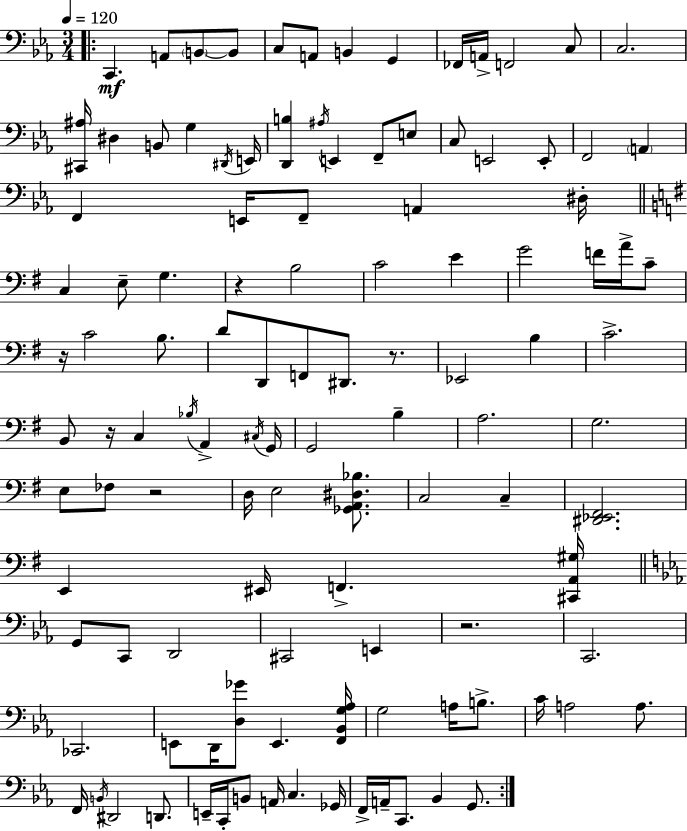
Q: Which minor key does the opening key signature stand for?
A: C minor